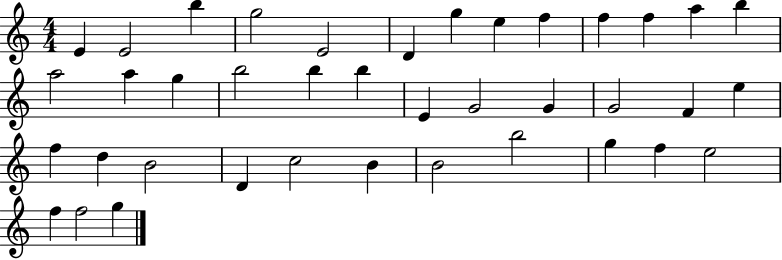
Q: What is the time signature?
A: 4/4